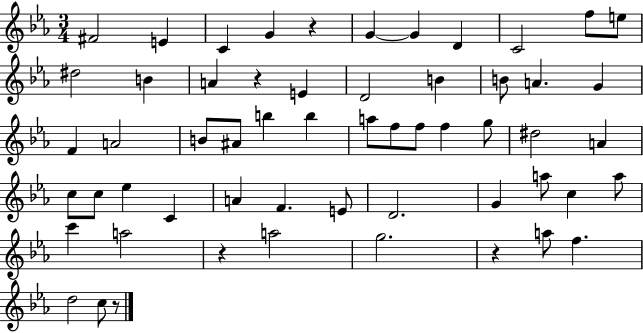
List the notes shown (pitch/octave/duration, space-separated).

F#4/h E4/q C4/q G4/q R/q G4/q G4/q D4/q C4/h F5/e E5/e D#5/h B4/q A4/q R/q E4/q D4/h B4/q B4/e A4/q. G4/q F4/q A4/h B4/e A#4/e B5/q B5/q A5/e F5/e F5/e F5/q G5/e D#5/h A4/q C5/e C5/e Eb5/q C4/q A4/q F4/q. E4/e D4/h. G4/q A5/e C5/q A5/e C6/q A5/h R/q A5/h G5/h. R/q A5/e F5/q. D5/h C5/e R/e